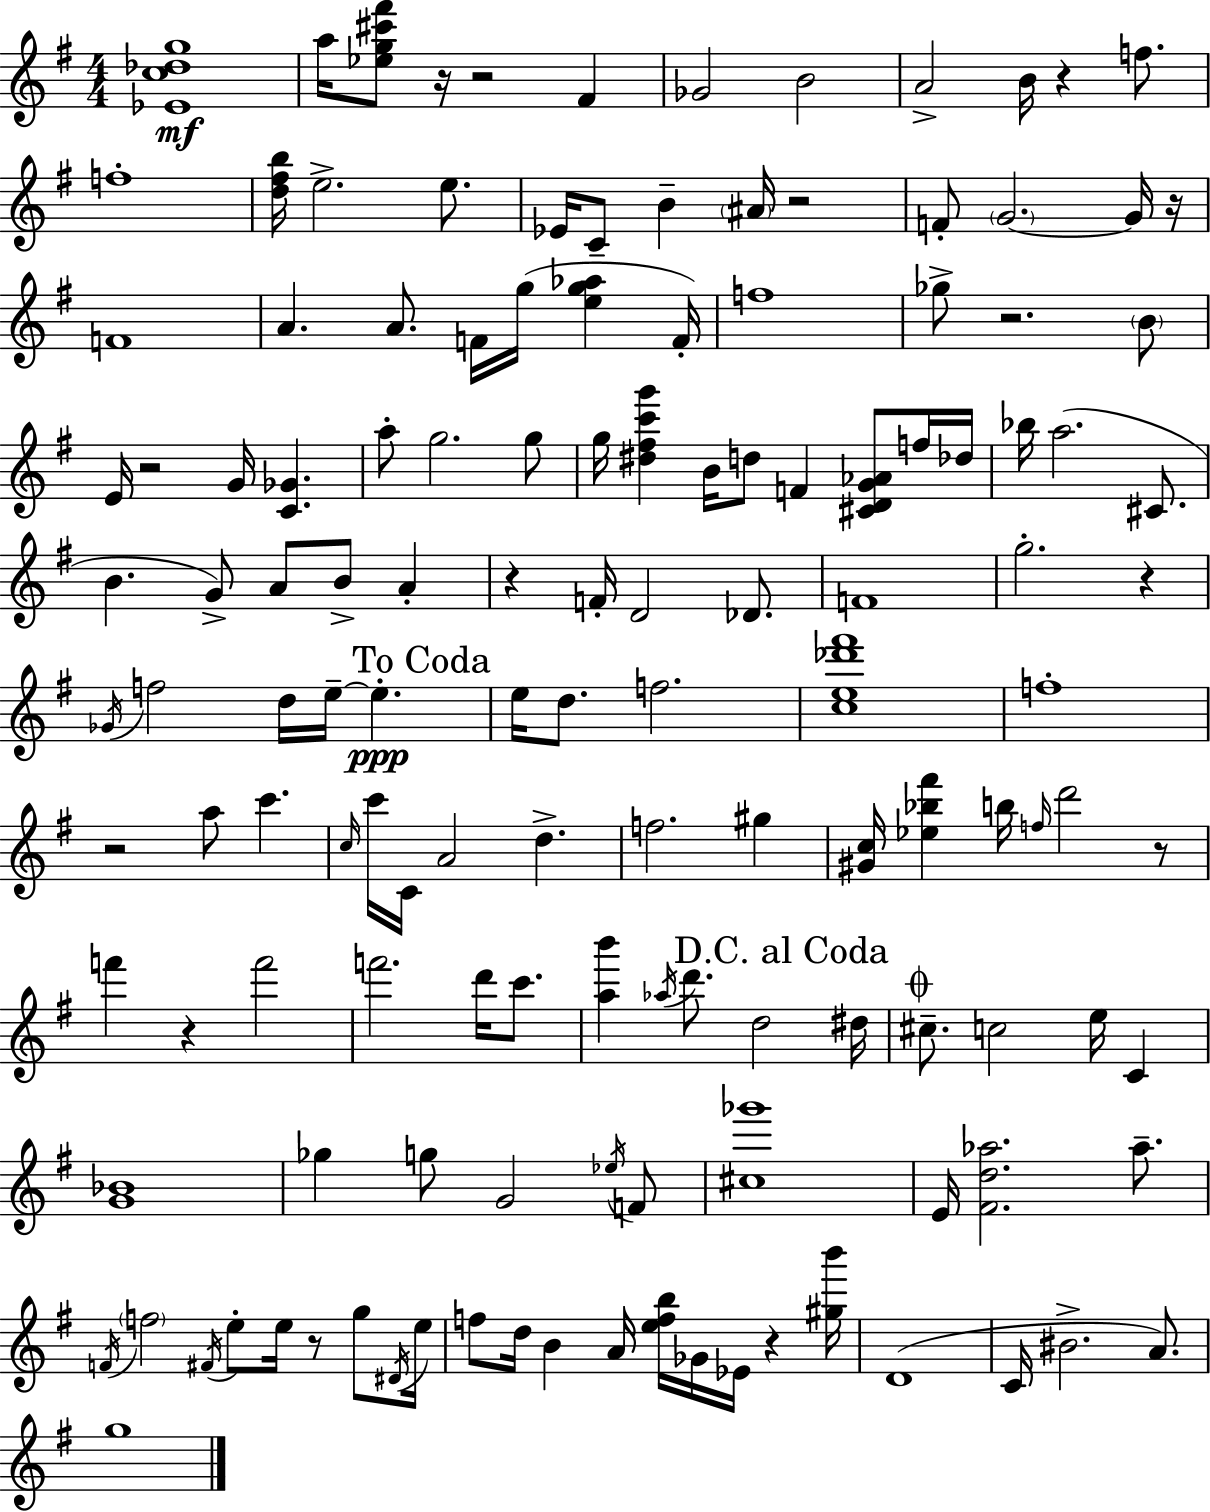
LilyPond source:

{
  \clef treble
  \numericTimeSignature
  \time 4/4
  \key e \minor
  <ees' c'' des'' g''>1\mf | a''16 <ees'' g'' cis''' fis'''>8 r16 r2 fis'4 | ges'2 b'2 | a'2-> b'16 r4 f''8. | \break f''1-. | <d'' fis'' b''>16 e''2.-> e''8. | ees'16 c'8-- b'4-- \parenthesize ais'16 r2 | f'8-. \parenthesize g'2.~ g'16 r16 | \break f'1 | a'4. a'8. f'16 g''16( <e'' g'' aes''>4 f'16-.) | f''1 | ges''8-> r2. \parenthesize b'8 | \break e'16 r2 g'16 <c' ges'>4. | a''8-. g''2. g''8 | g''16 <dis'' fis'' c''' g'''>4 b'16 d''8 f'4 <cis' d' g' aes'>8 f''16 des''16 | bes''16 a''2.( cis'8. | \break b'4. g'8->) a'8 b'8-> a'4-. | r4 f'16-. d'2 des'8. | f'1 | g''2.-. r4 | \break \acciaccatura { ges'16 } f''2 d''16 e''16--~ e''4.-.\ppp | \once \override Score.RehearsalMark.break-visibility = #begin-of-line-invisible \once \override Score.RehearsalMark.self-alignment-X = #RIGHT \mark "To Coda" e''16 d''8. f''2. | <c'' e'' des''' fis'''>1 | f''1-. | \break r2 a''8 c'''4. | \grace { c''16 } c'''16 c'16 a'2 d''4.-> | f''2. gis''4 | <gis' c''>16 <ees'' bes'' fis'''>4 b''16 \grace { f''16 } d'''2 r8 | \break f'''4 r4 f'''2 | f'''2. d'''16 c'''8. | <a'' b'''>4 \acciaccatura { aes''16 } d'''8. d''2 dis''16 | \once \override Score.RehearsalMark.break-visibility = #begin-of-line-invisible \once \override Score.RehearsalMark.self-alignment-X = #RIGHT \mark "D.C. al Coda" <>^\markup { \musicglyph "scripts.coda" } cis''8.-- c''2 e''16 c'4 | \break <g' bes'>1 | ges''4 g''8 g'2 \acciaccatura { ees''16 } f'8 | <cis'' ges'''>1 | e'16 <fis' d'' aes''>2. aes''8.-- | \break \acciaccatura { f'16 } \parenthesize f''2 \acciaccatura { fis'16 } e''8-. e''16 r8 g''8 \acciaccatura { dis'16 } e''16 | f''8 d''16 b'4 a'16 <e'' f'' b''>16 ges'16 ees'16 r4 <gis'' b'''>16 | d'1( | c'16 bis'2.-> a'8.) | \break g''1 | \bar "|."
}